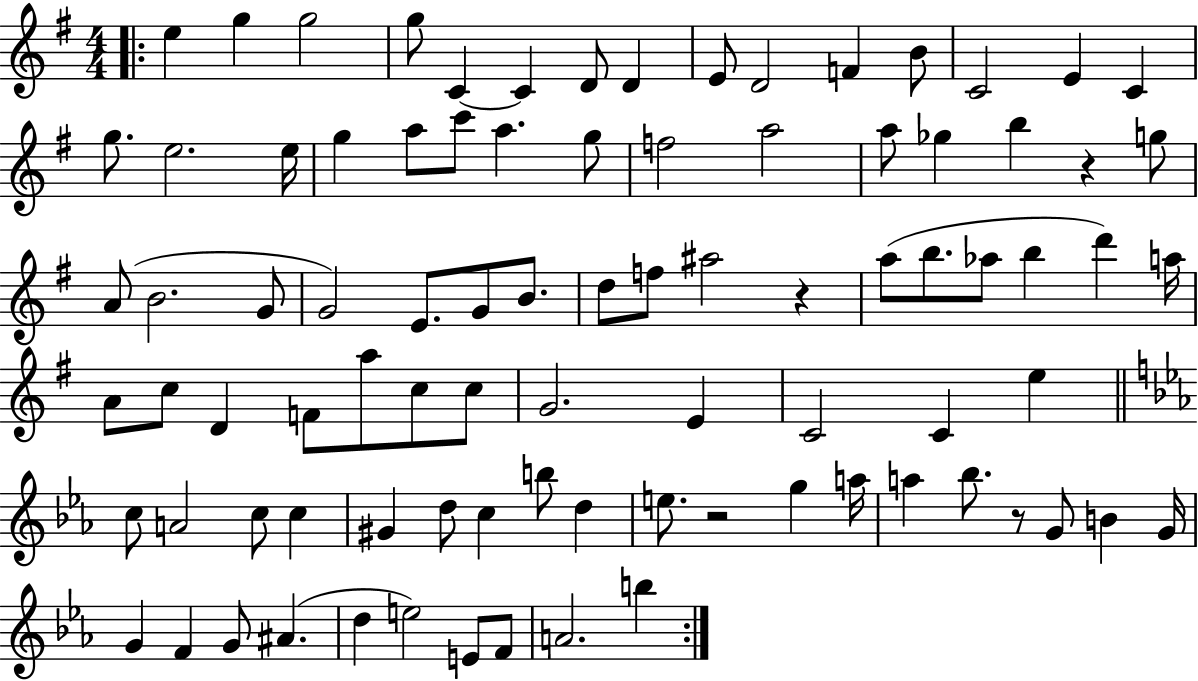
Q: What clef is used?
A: treble